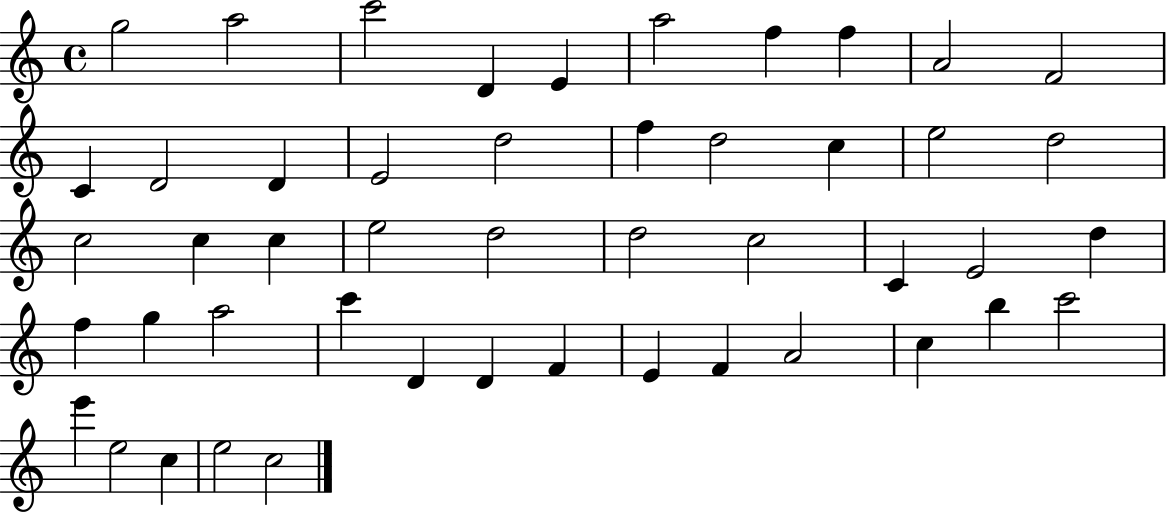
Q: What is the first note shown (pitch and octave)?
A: G5